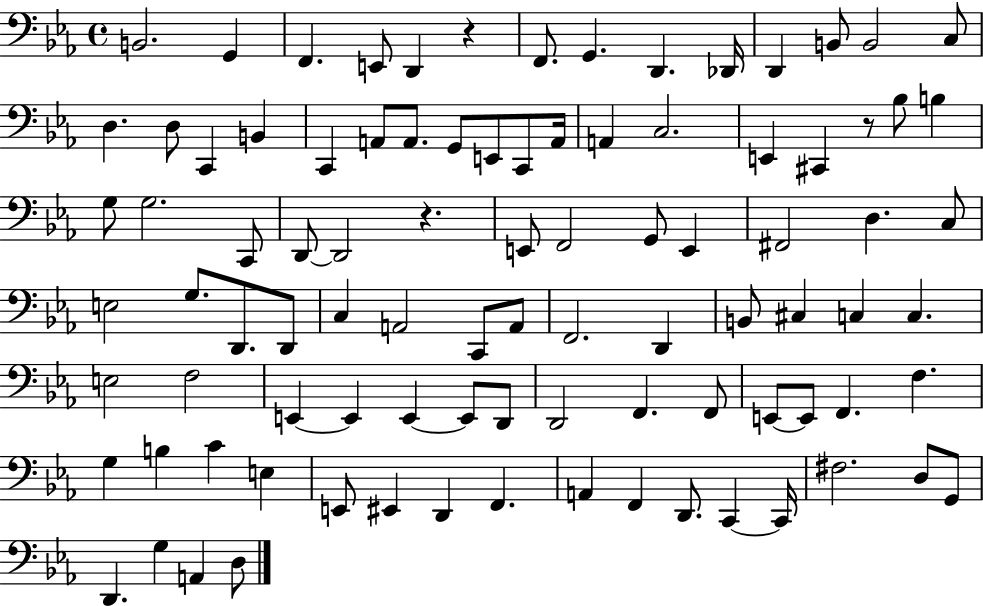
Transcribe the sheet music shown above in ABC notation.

X:1
T:
M:C
L:1/8
K:Eb clef=bass
=B,,6 G,,2 | F,,3 =E,, D,,2 z2 | F,,3/2 G,,3 D,,3 _D,,/2 | D,,2 =B,, =B,,4 C, |
D,3 D, C,,2 =B,,2 | C,,2 =A,, =A,,3/2 G,, =E,, C,, =A,,/2 | =A,,2 C,6 | =E,,2 ^C,,2 z B, =B,2 |
G, G,6 C,, | D,,- D,,4 z3 | =E,, F,,4 G,, =E,,2 | ^F,,4 D,3 C, |
=E,4 G,3/2 D,,3/2 D,, | C,2 =A,,4 C,, =A,, | F,,6 D,,2 | =B,, ^C,2 =C,2 =C,3 |
=E,4 F,4 | =E,,2- =E,,2 =E,,2- =E,, D,, | D,,4 F,,3 F,, | =E,,- =E,, F,,3 F,3 |
G,2 =B,2 C2 =E,2 | =E,, ^E,,2 D,,2 F,,3 | =A,,2 F,,2 D,,3/2 C,,2- C,,/2 | ^F,6 D, G,, |
D,,3 G,2 =A,,2 D, |]